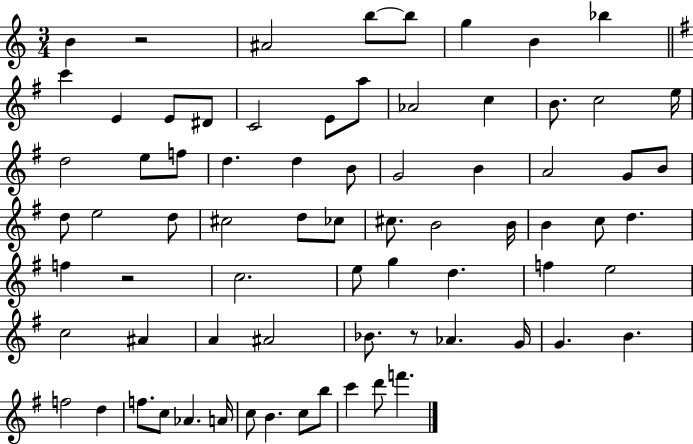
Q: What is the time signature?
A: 3/4